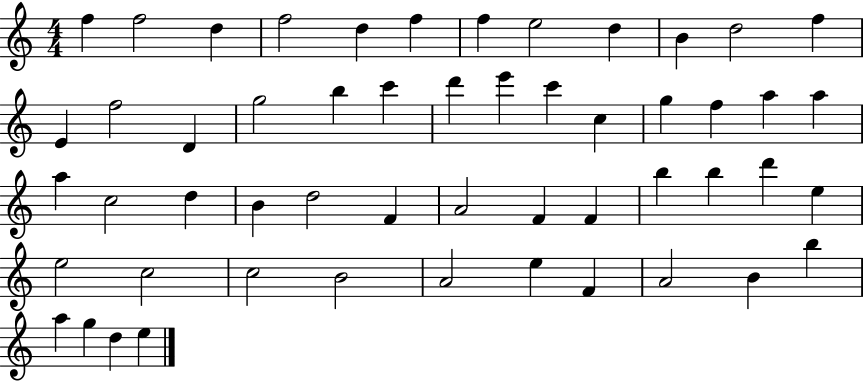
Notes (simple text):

F5/q F5/h D5/q F5/h D5/q F5/q F5/q E5/h D5/q B4/q D5/h F5/q E4/q F5/h D4/q G5/h B5/q C6/q D6/q E6/q C6/q C5/q G5/q F5/q A5/q A5/q A5/q C5/h D5/q B4/q D5/h F4/q A4/h F4/q F4/q B5/q B5/q D6/q E5/q E5/h C5/h C5/h B4/h A4/h E5/q F4/q A4/h B4/q B5/q A5/q G5/q D5/q E5/q